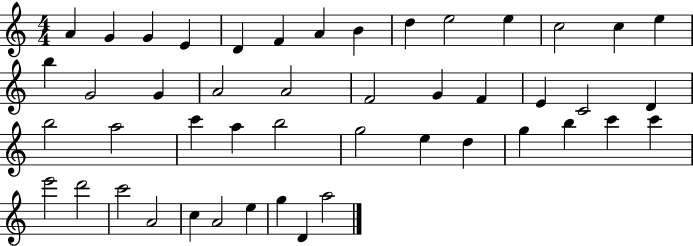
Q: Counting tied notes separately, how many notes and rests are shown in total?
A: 47